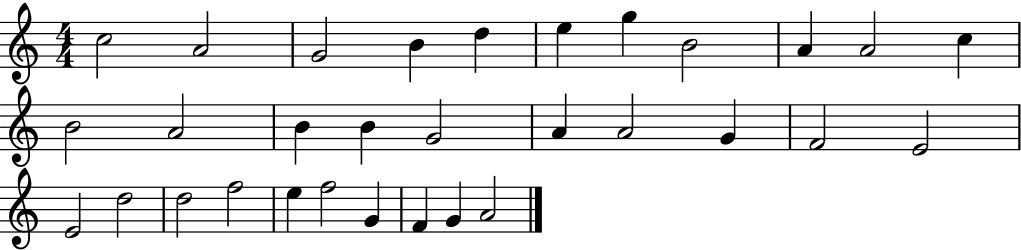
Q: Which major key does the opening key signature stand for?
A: C major